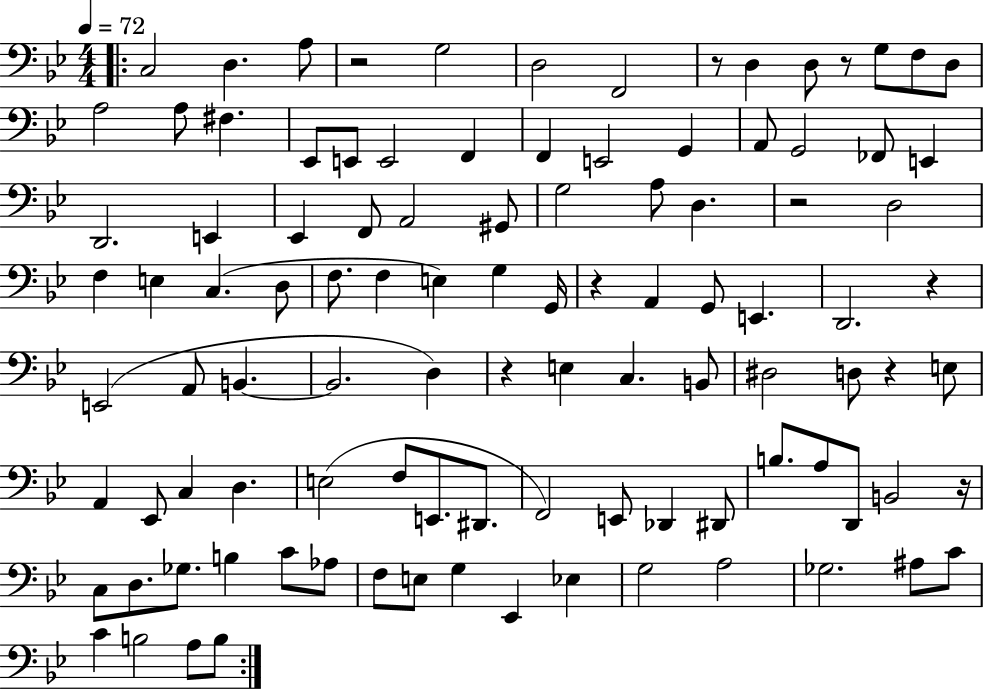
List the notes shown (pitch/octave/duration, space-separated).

C3/h D3/q. A3/e R/h G3/h D3/h F2/h R/e D3/q D3/e R/e G3/e F3/e D3/e A3/h A3/e F#3/q. Eb2/e E2/e E2/h F2/q F2/q E2/h G2/q A2/e G2/h Fb2/e E2/q D2/h. E2/q Eb2/q F2/e A2/h G#2/e G3/h A3/e D3/q. R/h D3/h F3/q E3/q C3/q. D3/e F3/e. F3/q E3/q G3/q G2/s R/q A2/q G2/e E2/q. D2/h. R/q E2/h A2/e B2/q. B2/h. D3/q R/q E3/q C3/q. B2/e D#3/h D3/e R/q E3/e A2/q Eb2/e C3/q D3/q. E3/h F3/e E2/e. D#2/e. F2/h E2/e Db2/q D#2/e B3/e. A3/e D2/e B2/h R/s C3/e D3/e. Gb3/e. B3/q C4/e Ab3/e F3/e E3/e G3/q Eb2/q Eb3/q G3/h A3/h Gb3/h. A#3/e C4/e C4/q B3/h A3/e B3/e